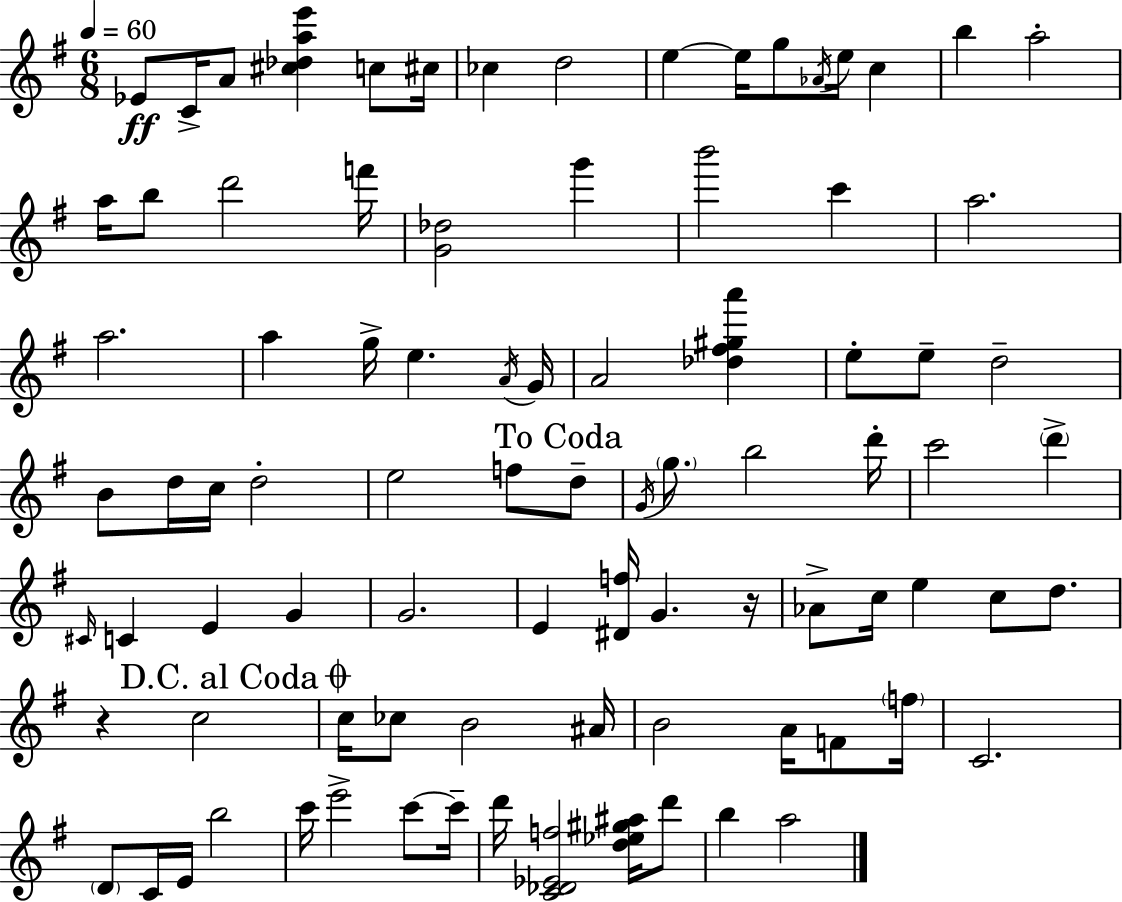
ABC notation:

X:1
T:
M:6/8
L:1/8
Q:1/4=60
K:G
!ff!_E !accent!C/2 A [^c_da=e']2 =c ^c/2 | _c2 d4 | e2- e/2 g {/_A/2} e/2 c2 | b2 .a4 |
a/2 b d'4 =f'/2 | [G_d]4 g'2 | b'4 c'2 | a6 |
a6 | a2 !accent!g/2 e3 {/A/2} G/2 | A4 [_df^ga']2 | .e !tenuto!e !tenuto!d4 |
B d/2 c/2 .d4 | e4 =f !tenuto!d "^To Coda"| {/G/2} g3/2 b4 .d'/2 | c'4 !accent!d'2 |
{^C/2} =C2 E2 G2 | G6 | E2 [^D=f]/2 G3 z/2 | !accent!_A c/2 e2 c d3/2 |
z2 c4 "^D.C. al Coda"| !coda!c/2 _c B4 ^A/2 | B4 A/2 =F =f/2 | C6 |
D C/2 E/2 b4 | c'/2 !accent!e'4 c'- !tenuto!c'/2 | d'/2 [C_D_E=f]4 [=d_e^g^a]/2 =d' | b2 a4 |]